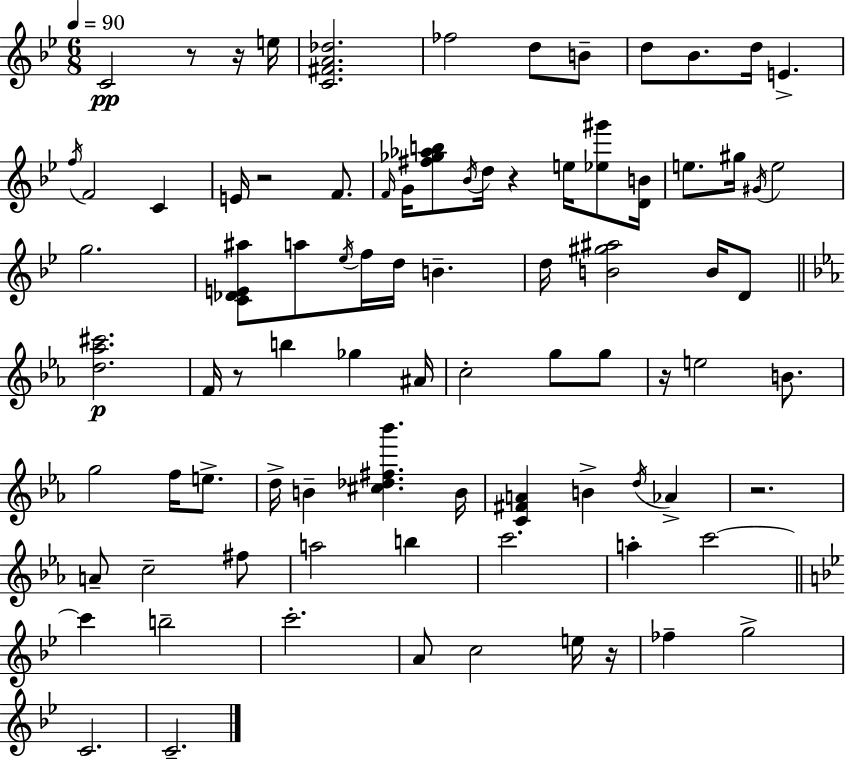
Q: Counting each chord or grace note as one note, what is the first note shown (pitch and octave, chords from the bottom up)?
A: C4